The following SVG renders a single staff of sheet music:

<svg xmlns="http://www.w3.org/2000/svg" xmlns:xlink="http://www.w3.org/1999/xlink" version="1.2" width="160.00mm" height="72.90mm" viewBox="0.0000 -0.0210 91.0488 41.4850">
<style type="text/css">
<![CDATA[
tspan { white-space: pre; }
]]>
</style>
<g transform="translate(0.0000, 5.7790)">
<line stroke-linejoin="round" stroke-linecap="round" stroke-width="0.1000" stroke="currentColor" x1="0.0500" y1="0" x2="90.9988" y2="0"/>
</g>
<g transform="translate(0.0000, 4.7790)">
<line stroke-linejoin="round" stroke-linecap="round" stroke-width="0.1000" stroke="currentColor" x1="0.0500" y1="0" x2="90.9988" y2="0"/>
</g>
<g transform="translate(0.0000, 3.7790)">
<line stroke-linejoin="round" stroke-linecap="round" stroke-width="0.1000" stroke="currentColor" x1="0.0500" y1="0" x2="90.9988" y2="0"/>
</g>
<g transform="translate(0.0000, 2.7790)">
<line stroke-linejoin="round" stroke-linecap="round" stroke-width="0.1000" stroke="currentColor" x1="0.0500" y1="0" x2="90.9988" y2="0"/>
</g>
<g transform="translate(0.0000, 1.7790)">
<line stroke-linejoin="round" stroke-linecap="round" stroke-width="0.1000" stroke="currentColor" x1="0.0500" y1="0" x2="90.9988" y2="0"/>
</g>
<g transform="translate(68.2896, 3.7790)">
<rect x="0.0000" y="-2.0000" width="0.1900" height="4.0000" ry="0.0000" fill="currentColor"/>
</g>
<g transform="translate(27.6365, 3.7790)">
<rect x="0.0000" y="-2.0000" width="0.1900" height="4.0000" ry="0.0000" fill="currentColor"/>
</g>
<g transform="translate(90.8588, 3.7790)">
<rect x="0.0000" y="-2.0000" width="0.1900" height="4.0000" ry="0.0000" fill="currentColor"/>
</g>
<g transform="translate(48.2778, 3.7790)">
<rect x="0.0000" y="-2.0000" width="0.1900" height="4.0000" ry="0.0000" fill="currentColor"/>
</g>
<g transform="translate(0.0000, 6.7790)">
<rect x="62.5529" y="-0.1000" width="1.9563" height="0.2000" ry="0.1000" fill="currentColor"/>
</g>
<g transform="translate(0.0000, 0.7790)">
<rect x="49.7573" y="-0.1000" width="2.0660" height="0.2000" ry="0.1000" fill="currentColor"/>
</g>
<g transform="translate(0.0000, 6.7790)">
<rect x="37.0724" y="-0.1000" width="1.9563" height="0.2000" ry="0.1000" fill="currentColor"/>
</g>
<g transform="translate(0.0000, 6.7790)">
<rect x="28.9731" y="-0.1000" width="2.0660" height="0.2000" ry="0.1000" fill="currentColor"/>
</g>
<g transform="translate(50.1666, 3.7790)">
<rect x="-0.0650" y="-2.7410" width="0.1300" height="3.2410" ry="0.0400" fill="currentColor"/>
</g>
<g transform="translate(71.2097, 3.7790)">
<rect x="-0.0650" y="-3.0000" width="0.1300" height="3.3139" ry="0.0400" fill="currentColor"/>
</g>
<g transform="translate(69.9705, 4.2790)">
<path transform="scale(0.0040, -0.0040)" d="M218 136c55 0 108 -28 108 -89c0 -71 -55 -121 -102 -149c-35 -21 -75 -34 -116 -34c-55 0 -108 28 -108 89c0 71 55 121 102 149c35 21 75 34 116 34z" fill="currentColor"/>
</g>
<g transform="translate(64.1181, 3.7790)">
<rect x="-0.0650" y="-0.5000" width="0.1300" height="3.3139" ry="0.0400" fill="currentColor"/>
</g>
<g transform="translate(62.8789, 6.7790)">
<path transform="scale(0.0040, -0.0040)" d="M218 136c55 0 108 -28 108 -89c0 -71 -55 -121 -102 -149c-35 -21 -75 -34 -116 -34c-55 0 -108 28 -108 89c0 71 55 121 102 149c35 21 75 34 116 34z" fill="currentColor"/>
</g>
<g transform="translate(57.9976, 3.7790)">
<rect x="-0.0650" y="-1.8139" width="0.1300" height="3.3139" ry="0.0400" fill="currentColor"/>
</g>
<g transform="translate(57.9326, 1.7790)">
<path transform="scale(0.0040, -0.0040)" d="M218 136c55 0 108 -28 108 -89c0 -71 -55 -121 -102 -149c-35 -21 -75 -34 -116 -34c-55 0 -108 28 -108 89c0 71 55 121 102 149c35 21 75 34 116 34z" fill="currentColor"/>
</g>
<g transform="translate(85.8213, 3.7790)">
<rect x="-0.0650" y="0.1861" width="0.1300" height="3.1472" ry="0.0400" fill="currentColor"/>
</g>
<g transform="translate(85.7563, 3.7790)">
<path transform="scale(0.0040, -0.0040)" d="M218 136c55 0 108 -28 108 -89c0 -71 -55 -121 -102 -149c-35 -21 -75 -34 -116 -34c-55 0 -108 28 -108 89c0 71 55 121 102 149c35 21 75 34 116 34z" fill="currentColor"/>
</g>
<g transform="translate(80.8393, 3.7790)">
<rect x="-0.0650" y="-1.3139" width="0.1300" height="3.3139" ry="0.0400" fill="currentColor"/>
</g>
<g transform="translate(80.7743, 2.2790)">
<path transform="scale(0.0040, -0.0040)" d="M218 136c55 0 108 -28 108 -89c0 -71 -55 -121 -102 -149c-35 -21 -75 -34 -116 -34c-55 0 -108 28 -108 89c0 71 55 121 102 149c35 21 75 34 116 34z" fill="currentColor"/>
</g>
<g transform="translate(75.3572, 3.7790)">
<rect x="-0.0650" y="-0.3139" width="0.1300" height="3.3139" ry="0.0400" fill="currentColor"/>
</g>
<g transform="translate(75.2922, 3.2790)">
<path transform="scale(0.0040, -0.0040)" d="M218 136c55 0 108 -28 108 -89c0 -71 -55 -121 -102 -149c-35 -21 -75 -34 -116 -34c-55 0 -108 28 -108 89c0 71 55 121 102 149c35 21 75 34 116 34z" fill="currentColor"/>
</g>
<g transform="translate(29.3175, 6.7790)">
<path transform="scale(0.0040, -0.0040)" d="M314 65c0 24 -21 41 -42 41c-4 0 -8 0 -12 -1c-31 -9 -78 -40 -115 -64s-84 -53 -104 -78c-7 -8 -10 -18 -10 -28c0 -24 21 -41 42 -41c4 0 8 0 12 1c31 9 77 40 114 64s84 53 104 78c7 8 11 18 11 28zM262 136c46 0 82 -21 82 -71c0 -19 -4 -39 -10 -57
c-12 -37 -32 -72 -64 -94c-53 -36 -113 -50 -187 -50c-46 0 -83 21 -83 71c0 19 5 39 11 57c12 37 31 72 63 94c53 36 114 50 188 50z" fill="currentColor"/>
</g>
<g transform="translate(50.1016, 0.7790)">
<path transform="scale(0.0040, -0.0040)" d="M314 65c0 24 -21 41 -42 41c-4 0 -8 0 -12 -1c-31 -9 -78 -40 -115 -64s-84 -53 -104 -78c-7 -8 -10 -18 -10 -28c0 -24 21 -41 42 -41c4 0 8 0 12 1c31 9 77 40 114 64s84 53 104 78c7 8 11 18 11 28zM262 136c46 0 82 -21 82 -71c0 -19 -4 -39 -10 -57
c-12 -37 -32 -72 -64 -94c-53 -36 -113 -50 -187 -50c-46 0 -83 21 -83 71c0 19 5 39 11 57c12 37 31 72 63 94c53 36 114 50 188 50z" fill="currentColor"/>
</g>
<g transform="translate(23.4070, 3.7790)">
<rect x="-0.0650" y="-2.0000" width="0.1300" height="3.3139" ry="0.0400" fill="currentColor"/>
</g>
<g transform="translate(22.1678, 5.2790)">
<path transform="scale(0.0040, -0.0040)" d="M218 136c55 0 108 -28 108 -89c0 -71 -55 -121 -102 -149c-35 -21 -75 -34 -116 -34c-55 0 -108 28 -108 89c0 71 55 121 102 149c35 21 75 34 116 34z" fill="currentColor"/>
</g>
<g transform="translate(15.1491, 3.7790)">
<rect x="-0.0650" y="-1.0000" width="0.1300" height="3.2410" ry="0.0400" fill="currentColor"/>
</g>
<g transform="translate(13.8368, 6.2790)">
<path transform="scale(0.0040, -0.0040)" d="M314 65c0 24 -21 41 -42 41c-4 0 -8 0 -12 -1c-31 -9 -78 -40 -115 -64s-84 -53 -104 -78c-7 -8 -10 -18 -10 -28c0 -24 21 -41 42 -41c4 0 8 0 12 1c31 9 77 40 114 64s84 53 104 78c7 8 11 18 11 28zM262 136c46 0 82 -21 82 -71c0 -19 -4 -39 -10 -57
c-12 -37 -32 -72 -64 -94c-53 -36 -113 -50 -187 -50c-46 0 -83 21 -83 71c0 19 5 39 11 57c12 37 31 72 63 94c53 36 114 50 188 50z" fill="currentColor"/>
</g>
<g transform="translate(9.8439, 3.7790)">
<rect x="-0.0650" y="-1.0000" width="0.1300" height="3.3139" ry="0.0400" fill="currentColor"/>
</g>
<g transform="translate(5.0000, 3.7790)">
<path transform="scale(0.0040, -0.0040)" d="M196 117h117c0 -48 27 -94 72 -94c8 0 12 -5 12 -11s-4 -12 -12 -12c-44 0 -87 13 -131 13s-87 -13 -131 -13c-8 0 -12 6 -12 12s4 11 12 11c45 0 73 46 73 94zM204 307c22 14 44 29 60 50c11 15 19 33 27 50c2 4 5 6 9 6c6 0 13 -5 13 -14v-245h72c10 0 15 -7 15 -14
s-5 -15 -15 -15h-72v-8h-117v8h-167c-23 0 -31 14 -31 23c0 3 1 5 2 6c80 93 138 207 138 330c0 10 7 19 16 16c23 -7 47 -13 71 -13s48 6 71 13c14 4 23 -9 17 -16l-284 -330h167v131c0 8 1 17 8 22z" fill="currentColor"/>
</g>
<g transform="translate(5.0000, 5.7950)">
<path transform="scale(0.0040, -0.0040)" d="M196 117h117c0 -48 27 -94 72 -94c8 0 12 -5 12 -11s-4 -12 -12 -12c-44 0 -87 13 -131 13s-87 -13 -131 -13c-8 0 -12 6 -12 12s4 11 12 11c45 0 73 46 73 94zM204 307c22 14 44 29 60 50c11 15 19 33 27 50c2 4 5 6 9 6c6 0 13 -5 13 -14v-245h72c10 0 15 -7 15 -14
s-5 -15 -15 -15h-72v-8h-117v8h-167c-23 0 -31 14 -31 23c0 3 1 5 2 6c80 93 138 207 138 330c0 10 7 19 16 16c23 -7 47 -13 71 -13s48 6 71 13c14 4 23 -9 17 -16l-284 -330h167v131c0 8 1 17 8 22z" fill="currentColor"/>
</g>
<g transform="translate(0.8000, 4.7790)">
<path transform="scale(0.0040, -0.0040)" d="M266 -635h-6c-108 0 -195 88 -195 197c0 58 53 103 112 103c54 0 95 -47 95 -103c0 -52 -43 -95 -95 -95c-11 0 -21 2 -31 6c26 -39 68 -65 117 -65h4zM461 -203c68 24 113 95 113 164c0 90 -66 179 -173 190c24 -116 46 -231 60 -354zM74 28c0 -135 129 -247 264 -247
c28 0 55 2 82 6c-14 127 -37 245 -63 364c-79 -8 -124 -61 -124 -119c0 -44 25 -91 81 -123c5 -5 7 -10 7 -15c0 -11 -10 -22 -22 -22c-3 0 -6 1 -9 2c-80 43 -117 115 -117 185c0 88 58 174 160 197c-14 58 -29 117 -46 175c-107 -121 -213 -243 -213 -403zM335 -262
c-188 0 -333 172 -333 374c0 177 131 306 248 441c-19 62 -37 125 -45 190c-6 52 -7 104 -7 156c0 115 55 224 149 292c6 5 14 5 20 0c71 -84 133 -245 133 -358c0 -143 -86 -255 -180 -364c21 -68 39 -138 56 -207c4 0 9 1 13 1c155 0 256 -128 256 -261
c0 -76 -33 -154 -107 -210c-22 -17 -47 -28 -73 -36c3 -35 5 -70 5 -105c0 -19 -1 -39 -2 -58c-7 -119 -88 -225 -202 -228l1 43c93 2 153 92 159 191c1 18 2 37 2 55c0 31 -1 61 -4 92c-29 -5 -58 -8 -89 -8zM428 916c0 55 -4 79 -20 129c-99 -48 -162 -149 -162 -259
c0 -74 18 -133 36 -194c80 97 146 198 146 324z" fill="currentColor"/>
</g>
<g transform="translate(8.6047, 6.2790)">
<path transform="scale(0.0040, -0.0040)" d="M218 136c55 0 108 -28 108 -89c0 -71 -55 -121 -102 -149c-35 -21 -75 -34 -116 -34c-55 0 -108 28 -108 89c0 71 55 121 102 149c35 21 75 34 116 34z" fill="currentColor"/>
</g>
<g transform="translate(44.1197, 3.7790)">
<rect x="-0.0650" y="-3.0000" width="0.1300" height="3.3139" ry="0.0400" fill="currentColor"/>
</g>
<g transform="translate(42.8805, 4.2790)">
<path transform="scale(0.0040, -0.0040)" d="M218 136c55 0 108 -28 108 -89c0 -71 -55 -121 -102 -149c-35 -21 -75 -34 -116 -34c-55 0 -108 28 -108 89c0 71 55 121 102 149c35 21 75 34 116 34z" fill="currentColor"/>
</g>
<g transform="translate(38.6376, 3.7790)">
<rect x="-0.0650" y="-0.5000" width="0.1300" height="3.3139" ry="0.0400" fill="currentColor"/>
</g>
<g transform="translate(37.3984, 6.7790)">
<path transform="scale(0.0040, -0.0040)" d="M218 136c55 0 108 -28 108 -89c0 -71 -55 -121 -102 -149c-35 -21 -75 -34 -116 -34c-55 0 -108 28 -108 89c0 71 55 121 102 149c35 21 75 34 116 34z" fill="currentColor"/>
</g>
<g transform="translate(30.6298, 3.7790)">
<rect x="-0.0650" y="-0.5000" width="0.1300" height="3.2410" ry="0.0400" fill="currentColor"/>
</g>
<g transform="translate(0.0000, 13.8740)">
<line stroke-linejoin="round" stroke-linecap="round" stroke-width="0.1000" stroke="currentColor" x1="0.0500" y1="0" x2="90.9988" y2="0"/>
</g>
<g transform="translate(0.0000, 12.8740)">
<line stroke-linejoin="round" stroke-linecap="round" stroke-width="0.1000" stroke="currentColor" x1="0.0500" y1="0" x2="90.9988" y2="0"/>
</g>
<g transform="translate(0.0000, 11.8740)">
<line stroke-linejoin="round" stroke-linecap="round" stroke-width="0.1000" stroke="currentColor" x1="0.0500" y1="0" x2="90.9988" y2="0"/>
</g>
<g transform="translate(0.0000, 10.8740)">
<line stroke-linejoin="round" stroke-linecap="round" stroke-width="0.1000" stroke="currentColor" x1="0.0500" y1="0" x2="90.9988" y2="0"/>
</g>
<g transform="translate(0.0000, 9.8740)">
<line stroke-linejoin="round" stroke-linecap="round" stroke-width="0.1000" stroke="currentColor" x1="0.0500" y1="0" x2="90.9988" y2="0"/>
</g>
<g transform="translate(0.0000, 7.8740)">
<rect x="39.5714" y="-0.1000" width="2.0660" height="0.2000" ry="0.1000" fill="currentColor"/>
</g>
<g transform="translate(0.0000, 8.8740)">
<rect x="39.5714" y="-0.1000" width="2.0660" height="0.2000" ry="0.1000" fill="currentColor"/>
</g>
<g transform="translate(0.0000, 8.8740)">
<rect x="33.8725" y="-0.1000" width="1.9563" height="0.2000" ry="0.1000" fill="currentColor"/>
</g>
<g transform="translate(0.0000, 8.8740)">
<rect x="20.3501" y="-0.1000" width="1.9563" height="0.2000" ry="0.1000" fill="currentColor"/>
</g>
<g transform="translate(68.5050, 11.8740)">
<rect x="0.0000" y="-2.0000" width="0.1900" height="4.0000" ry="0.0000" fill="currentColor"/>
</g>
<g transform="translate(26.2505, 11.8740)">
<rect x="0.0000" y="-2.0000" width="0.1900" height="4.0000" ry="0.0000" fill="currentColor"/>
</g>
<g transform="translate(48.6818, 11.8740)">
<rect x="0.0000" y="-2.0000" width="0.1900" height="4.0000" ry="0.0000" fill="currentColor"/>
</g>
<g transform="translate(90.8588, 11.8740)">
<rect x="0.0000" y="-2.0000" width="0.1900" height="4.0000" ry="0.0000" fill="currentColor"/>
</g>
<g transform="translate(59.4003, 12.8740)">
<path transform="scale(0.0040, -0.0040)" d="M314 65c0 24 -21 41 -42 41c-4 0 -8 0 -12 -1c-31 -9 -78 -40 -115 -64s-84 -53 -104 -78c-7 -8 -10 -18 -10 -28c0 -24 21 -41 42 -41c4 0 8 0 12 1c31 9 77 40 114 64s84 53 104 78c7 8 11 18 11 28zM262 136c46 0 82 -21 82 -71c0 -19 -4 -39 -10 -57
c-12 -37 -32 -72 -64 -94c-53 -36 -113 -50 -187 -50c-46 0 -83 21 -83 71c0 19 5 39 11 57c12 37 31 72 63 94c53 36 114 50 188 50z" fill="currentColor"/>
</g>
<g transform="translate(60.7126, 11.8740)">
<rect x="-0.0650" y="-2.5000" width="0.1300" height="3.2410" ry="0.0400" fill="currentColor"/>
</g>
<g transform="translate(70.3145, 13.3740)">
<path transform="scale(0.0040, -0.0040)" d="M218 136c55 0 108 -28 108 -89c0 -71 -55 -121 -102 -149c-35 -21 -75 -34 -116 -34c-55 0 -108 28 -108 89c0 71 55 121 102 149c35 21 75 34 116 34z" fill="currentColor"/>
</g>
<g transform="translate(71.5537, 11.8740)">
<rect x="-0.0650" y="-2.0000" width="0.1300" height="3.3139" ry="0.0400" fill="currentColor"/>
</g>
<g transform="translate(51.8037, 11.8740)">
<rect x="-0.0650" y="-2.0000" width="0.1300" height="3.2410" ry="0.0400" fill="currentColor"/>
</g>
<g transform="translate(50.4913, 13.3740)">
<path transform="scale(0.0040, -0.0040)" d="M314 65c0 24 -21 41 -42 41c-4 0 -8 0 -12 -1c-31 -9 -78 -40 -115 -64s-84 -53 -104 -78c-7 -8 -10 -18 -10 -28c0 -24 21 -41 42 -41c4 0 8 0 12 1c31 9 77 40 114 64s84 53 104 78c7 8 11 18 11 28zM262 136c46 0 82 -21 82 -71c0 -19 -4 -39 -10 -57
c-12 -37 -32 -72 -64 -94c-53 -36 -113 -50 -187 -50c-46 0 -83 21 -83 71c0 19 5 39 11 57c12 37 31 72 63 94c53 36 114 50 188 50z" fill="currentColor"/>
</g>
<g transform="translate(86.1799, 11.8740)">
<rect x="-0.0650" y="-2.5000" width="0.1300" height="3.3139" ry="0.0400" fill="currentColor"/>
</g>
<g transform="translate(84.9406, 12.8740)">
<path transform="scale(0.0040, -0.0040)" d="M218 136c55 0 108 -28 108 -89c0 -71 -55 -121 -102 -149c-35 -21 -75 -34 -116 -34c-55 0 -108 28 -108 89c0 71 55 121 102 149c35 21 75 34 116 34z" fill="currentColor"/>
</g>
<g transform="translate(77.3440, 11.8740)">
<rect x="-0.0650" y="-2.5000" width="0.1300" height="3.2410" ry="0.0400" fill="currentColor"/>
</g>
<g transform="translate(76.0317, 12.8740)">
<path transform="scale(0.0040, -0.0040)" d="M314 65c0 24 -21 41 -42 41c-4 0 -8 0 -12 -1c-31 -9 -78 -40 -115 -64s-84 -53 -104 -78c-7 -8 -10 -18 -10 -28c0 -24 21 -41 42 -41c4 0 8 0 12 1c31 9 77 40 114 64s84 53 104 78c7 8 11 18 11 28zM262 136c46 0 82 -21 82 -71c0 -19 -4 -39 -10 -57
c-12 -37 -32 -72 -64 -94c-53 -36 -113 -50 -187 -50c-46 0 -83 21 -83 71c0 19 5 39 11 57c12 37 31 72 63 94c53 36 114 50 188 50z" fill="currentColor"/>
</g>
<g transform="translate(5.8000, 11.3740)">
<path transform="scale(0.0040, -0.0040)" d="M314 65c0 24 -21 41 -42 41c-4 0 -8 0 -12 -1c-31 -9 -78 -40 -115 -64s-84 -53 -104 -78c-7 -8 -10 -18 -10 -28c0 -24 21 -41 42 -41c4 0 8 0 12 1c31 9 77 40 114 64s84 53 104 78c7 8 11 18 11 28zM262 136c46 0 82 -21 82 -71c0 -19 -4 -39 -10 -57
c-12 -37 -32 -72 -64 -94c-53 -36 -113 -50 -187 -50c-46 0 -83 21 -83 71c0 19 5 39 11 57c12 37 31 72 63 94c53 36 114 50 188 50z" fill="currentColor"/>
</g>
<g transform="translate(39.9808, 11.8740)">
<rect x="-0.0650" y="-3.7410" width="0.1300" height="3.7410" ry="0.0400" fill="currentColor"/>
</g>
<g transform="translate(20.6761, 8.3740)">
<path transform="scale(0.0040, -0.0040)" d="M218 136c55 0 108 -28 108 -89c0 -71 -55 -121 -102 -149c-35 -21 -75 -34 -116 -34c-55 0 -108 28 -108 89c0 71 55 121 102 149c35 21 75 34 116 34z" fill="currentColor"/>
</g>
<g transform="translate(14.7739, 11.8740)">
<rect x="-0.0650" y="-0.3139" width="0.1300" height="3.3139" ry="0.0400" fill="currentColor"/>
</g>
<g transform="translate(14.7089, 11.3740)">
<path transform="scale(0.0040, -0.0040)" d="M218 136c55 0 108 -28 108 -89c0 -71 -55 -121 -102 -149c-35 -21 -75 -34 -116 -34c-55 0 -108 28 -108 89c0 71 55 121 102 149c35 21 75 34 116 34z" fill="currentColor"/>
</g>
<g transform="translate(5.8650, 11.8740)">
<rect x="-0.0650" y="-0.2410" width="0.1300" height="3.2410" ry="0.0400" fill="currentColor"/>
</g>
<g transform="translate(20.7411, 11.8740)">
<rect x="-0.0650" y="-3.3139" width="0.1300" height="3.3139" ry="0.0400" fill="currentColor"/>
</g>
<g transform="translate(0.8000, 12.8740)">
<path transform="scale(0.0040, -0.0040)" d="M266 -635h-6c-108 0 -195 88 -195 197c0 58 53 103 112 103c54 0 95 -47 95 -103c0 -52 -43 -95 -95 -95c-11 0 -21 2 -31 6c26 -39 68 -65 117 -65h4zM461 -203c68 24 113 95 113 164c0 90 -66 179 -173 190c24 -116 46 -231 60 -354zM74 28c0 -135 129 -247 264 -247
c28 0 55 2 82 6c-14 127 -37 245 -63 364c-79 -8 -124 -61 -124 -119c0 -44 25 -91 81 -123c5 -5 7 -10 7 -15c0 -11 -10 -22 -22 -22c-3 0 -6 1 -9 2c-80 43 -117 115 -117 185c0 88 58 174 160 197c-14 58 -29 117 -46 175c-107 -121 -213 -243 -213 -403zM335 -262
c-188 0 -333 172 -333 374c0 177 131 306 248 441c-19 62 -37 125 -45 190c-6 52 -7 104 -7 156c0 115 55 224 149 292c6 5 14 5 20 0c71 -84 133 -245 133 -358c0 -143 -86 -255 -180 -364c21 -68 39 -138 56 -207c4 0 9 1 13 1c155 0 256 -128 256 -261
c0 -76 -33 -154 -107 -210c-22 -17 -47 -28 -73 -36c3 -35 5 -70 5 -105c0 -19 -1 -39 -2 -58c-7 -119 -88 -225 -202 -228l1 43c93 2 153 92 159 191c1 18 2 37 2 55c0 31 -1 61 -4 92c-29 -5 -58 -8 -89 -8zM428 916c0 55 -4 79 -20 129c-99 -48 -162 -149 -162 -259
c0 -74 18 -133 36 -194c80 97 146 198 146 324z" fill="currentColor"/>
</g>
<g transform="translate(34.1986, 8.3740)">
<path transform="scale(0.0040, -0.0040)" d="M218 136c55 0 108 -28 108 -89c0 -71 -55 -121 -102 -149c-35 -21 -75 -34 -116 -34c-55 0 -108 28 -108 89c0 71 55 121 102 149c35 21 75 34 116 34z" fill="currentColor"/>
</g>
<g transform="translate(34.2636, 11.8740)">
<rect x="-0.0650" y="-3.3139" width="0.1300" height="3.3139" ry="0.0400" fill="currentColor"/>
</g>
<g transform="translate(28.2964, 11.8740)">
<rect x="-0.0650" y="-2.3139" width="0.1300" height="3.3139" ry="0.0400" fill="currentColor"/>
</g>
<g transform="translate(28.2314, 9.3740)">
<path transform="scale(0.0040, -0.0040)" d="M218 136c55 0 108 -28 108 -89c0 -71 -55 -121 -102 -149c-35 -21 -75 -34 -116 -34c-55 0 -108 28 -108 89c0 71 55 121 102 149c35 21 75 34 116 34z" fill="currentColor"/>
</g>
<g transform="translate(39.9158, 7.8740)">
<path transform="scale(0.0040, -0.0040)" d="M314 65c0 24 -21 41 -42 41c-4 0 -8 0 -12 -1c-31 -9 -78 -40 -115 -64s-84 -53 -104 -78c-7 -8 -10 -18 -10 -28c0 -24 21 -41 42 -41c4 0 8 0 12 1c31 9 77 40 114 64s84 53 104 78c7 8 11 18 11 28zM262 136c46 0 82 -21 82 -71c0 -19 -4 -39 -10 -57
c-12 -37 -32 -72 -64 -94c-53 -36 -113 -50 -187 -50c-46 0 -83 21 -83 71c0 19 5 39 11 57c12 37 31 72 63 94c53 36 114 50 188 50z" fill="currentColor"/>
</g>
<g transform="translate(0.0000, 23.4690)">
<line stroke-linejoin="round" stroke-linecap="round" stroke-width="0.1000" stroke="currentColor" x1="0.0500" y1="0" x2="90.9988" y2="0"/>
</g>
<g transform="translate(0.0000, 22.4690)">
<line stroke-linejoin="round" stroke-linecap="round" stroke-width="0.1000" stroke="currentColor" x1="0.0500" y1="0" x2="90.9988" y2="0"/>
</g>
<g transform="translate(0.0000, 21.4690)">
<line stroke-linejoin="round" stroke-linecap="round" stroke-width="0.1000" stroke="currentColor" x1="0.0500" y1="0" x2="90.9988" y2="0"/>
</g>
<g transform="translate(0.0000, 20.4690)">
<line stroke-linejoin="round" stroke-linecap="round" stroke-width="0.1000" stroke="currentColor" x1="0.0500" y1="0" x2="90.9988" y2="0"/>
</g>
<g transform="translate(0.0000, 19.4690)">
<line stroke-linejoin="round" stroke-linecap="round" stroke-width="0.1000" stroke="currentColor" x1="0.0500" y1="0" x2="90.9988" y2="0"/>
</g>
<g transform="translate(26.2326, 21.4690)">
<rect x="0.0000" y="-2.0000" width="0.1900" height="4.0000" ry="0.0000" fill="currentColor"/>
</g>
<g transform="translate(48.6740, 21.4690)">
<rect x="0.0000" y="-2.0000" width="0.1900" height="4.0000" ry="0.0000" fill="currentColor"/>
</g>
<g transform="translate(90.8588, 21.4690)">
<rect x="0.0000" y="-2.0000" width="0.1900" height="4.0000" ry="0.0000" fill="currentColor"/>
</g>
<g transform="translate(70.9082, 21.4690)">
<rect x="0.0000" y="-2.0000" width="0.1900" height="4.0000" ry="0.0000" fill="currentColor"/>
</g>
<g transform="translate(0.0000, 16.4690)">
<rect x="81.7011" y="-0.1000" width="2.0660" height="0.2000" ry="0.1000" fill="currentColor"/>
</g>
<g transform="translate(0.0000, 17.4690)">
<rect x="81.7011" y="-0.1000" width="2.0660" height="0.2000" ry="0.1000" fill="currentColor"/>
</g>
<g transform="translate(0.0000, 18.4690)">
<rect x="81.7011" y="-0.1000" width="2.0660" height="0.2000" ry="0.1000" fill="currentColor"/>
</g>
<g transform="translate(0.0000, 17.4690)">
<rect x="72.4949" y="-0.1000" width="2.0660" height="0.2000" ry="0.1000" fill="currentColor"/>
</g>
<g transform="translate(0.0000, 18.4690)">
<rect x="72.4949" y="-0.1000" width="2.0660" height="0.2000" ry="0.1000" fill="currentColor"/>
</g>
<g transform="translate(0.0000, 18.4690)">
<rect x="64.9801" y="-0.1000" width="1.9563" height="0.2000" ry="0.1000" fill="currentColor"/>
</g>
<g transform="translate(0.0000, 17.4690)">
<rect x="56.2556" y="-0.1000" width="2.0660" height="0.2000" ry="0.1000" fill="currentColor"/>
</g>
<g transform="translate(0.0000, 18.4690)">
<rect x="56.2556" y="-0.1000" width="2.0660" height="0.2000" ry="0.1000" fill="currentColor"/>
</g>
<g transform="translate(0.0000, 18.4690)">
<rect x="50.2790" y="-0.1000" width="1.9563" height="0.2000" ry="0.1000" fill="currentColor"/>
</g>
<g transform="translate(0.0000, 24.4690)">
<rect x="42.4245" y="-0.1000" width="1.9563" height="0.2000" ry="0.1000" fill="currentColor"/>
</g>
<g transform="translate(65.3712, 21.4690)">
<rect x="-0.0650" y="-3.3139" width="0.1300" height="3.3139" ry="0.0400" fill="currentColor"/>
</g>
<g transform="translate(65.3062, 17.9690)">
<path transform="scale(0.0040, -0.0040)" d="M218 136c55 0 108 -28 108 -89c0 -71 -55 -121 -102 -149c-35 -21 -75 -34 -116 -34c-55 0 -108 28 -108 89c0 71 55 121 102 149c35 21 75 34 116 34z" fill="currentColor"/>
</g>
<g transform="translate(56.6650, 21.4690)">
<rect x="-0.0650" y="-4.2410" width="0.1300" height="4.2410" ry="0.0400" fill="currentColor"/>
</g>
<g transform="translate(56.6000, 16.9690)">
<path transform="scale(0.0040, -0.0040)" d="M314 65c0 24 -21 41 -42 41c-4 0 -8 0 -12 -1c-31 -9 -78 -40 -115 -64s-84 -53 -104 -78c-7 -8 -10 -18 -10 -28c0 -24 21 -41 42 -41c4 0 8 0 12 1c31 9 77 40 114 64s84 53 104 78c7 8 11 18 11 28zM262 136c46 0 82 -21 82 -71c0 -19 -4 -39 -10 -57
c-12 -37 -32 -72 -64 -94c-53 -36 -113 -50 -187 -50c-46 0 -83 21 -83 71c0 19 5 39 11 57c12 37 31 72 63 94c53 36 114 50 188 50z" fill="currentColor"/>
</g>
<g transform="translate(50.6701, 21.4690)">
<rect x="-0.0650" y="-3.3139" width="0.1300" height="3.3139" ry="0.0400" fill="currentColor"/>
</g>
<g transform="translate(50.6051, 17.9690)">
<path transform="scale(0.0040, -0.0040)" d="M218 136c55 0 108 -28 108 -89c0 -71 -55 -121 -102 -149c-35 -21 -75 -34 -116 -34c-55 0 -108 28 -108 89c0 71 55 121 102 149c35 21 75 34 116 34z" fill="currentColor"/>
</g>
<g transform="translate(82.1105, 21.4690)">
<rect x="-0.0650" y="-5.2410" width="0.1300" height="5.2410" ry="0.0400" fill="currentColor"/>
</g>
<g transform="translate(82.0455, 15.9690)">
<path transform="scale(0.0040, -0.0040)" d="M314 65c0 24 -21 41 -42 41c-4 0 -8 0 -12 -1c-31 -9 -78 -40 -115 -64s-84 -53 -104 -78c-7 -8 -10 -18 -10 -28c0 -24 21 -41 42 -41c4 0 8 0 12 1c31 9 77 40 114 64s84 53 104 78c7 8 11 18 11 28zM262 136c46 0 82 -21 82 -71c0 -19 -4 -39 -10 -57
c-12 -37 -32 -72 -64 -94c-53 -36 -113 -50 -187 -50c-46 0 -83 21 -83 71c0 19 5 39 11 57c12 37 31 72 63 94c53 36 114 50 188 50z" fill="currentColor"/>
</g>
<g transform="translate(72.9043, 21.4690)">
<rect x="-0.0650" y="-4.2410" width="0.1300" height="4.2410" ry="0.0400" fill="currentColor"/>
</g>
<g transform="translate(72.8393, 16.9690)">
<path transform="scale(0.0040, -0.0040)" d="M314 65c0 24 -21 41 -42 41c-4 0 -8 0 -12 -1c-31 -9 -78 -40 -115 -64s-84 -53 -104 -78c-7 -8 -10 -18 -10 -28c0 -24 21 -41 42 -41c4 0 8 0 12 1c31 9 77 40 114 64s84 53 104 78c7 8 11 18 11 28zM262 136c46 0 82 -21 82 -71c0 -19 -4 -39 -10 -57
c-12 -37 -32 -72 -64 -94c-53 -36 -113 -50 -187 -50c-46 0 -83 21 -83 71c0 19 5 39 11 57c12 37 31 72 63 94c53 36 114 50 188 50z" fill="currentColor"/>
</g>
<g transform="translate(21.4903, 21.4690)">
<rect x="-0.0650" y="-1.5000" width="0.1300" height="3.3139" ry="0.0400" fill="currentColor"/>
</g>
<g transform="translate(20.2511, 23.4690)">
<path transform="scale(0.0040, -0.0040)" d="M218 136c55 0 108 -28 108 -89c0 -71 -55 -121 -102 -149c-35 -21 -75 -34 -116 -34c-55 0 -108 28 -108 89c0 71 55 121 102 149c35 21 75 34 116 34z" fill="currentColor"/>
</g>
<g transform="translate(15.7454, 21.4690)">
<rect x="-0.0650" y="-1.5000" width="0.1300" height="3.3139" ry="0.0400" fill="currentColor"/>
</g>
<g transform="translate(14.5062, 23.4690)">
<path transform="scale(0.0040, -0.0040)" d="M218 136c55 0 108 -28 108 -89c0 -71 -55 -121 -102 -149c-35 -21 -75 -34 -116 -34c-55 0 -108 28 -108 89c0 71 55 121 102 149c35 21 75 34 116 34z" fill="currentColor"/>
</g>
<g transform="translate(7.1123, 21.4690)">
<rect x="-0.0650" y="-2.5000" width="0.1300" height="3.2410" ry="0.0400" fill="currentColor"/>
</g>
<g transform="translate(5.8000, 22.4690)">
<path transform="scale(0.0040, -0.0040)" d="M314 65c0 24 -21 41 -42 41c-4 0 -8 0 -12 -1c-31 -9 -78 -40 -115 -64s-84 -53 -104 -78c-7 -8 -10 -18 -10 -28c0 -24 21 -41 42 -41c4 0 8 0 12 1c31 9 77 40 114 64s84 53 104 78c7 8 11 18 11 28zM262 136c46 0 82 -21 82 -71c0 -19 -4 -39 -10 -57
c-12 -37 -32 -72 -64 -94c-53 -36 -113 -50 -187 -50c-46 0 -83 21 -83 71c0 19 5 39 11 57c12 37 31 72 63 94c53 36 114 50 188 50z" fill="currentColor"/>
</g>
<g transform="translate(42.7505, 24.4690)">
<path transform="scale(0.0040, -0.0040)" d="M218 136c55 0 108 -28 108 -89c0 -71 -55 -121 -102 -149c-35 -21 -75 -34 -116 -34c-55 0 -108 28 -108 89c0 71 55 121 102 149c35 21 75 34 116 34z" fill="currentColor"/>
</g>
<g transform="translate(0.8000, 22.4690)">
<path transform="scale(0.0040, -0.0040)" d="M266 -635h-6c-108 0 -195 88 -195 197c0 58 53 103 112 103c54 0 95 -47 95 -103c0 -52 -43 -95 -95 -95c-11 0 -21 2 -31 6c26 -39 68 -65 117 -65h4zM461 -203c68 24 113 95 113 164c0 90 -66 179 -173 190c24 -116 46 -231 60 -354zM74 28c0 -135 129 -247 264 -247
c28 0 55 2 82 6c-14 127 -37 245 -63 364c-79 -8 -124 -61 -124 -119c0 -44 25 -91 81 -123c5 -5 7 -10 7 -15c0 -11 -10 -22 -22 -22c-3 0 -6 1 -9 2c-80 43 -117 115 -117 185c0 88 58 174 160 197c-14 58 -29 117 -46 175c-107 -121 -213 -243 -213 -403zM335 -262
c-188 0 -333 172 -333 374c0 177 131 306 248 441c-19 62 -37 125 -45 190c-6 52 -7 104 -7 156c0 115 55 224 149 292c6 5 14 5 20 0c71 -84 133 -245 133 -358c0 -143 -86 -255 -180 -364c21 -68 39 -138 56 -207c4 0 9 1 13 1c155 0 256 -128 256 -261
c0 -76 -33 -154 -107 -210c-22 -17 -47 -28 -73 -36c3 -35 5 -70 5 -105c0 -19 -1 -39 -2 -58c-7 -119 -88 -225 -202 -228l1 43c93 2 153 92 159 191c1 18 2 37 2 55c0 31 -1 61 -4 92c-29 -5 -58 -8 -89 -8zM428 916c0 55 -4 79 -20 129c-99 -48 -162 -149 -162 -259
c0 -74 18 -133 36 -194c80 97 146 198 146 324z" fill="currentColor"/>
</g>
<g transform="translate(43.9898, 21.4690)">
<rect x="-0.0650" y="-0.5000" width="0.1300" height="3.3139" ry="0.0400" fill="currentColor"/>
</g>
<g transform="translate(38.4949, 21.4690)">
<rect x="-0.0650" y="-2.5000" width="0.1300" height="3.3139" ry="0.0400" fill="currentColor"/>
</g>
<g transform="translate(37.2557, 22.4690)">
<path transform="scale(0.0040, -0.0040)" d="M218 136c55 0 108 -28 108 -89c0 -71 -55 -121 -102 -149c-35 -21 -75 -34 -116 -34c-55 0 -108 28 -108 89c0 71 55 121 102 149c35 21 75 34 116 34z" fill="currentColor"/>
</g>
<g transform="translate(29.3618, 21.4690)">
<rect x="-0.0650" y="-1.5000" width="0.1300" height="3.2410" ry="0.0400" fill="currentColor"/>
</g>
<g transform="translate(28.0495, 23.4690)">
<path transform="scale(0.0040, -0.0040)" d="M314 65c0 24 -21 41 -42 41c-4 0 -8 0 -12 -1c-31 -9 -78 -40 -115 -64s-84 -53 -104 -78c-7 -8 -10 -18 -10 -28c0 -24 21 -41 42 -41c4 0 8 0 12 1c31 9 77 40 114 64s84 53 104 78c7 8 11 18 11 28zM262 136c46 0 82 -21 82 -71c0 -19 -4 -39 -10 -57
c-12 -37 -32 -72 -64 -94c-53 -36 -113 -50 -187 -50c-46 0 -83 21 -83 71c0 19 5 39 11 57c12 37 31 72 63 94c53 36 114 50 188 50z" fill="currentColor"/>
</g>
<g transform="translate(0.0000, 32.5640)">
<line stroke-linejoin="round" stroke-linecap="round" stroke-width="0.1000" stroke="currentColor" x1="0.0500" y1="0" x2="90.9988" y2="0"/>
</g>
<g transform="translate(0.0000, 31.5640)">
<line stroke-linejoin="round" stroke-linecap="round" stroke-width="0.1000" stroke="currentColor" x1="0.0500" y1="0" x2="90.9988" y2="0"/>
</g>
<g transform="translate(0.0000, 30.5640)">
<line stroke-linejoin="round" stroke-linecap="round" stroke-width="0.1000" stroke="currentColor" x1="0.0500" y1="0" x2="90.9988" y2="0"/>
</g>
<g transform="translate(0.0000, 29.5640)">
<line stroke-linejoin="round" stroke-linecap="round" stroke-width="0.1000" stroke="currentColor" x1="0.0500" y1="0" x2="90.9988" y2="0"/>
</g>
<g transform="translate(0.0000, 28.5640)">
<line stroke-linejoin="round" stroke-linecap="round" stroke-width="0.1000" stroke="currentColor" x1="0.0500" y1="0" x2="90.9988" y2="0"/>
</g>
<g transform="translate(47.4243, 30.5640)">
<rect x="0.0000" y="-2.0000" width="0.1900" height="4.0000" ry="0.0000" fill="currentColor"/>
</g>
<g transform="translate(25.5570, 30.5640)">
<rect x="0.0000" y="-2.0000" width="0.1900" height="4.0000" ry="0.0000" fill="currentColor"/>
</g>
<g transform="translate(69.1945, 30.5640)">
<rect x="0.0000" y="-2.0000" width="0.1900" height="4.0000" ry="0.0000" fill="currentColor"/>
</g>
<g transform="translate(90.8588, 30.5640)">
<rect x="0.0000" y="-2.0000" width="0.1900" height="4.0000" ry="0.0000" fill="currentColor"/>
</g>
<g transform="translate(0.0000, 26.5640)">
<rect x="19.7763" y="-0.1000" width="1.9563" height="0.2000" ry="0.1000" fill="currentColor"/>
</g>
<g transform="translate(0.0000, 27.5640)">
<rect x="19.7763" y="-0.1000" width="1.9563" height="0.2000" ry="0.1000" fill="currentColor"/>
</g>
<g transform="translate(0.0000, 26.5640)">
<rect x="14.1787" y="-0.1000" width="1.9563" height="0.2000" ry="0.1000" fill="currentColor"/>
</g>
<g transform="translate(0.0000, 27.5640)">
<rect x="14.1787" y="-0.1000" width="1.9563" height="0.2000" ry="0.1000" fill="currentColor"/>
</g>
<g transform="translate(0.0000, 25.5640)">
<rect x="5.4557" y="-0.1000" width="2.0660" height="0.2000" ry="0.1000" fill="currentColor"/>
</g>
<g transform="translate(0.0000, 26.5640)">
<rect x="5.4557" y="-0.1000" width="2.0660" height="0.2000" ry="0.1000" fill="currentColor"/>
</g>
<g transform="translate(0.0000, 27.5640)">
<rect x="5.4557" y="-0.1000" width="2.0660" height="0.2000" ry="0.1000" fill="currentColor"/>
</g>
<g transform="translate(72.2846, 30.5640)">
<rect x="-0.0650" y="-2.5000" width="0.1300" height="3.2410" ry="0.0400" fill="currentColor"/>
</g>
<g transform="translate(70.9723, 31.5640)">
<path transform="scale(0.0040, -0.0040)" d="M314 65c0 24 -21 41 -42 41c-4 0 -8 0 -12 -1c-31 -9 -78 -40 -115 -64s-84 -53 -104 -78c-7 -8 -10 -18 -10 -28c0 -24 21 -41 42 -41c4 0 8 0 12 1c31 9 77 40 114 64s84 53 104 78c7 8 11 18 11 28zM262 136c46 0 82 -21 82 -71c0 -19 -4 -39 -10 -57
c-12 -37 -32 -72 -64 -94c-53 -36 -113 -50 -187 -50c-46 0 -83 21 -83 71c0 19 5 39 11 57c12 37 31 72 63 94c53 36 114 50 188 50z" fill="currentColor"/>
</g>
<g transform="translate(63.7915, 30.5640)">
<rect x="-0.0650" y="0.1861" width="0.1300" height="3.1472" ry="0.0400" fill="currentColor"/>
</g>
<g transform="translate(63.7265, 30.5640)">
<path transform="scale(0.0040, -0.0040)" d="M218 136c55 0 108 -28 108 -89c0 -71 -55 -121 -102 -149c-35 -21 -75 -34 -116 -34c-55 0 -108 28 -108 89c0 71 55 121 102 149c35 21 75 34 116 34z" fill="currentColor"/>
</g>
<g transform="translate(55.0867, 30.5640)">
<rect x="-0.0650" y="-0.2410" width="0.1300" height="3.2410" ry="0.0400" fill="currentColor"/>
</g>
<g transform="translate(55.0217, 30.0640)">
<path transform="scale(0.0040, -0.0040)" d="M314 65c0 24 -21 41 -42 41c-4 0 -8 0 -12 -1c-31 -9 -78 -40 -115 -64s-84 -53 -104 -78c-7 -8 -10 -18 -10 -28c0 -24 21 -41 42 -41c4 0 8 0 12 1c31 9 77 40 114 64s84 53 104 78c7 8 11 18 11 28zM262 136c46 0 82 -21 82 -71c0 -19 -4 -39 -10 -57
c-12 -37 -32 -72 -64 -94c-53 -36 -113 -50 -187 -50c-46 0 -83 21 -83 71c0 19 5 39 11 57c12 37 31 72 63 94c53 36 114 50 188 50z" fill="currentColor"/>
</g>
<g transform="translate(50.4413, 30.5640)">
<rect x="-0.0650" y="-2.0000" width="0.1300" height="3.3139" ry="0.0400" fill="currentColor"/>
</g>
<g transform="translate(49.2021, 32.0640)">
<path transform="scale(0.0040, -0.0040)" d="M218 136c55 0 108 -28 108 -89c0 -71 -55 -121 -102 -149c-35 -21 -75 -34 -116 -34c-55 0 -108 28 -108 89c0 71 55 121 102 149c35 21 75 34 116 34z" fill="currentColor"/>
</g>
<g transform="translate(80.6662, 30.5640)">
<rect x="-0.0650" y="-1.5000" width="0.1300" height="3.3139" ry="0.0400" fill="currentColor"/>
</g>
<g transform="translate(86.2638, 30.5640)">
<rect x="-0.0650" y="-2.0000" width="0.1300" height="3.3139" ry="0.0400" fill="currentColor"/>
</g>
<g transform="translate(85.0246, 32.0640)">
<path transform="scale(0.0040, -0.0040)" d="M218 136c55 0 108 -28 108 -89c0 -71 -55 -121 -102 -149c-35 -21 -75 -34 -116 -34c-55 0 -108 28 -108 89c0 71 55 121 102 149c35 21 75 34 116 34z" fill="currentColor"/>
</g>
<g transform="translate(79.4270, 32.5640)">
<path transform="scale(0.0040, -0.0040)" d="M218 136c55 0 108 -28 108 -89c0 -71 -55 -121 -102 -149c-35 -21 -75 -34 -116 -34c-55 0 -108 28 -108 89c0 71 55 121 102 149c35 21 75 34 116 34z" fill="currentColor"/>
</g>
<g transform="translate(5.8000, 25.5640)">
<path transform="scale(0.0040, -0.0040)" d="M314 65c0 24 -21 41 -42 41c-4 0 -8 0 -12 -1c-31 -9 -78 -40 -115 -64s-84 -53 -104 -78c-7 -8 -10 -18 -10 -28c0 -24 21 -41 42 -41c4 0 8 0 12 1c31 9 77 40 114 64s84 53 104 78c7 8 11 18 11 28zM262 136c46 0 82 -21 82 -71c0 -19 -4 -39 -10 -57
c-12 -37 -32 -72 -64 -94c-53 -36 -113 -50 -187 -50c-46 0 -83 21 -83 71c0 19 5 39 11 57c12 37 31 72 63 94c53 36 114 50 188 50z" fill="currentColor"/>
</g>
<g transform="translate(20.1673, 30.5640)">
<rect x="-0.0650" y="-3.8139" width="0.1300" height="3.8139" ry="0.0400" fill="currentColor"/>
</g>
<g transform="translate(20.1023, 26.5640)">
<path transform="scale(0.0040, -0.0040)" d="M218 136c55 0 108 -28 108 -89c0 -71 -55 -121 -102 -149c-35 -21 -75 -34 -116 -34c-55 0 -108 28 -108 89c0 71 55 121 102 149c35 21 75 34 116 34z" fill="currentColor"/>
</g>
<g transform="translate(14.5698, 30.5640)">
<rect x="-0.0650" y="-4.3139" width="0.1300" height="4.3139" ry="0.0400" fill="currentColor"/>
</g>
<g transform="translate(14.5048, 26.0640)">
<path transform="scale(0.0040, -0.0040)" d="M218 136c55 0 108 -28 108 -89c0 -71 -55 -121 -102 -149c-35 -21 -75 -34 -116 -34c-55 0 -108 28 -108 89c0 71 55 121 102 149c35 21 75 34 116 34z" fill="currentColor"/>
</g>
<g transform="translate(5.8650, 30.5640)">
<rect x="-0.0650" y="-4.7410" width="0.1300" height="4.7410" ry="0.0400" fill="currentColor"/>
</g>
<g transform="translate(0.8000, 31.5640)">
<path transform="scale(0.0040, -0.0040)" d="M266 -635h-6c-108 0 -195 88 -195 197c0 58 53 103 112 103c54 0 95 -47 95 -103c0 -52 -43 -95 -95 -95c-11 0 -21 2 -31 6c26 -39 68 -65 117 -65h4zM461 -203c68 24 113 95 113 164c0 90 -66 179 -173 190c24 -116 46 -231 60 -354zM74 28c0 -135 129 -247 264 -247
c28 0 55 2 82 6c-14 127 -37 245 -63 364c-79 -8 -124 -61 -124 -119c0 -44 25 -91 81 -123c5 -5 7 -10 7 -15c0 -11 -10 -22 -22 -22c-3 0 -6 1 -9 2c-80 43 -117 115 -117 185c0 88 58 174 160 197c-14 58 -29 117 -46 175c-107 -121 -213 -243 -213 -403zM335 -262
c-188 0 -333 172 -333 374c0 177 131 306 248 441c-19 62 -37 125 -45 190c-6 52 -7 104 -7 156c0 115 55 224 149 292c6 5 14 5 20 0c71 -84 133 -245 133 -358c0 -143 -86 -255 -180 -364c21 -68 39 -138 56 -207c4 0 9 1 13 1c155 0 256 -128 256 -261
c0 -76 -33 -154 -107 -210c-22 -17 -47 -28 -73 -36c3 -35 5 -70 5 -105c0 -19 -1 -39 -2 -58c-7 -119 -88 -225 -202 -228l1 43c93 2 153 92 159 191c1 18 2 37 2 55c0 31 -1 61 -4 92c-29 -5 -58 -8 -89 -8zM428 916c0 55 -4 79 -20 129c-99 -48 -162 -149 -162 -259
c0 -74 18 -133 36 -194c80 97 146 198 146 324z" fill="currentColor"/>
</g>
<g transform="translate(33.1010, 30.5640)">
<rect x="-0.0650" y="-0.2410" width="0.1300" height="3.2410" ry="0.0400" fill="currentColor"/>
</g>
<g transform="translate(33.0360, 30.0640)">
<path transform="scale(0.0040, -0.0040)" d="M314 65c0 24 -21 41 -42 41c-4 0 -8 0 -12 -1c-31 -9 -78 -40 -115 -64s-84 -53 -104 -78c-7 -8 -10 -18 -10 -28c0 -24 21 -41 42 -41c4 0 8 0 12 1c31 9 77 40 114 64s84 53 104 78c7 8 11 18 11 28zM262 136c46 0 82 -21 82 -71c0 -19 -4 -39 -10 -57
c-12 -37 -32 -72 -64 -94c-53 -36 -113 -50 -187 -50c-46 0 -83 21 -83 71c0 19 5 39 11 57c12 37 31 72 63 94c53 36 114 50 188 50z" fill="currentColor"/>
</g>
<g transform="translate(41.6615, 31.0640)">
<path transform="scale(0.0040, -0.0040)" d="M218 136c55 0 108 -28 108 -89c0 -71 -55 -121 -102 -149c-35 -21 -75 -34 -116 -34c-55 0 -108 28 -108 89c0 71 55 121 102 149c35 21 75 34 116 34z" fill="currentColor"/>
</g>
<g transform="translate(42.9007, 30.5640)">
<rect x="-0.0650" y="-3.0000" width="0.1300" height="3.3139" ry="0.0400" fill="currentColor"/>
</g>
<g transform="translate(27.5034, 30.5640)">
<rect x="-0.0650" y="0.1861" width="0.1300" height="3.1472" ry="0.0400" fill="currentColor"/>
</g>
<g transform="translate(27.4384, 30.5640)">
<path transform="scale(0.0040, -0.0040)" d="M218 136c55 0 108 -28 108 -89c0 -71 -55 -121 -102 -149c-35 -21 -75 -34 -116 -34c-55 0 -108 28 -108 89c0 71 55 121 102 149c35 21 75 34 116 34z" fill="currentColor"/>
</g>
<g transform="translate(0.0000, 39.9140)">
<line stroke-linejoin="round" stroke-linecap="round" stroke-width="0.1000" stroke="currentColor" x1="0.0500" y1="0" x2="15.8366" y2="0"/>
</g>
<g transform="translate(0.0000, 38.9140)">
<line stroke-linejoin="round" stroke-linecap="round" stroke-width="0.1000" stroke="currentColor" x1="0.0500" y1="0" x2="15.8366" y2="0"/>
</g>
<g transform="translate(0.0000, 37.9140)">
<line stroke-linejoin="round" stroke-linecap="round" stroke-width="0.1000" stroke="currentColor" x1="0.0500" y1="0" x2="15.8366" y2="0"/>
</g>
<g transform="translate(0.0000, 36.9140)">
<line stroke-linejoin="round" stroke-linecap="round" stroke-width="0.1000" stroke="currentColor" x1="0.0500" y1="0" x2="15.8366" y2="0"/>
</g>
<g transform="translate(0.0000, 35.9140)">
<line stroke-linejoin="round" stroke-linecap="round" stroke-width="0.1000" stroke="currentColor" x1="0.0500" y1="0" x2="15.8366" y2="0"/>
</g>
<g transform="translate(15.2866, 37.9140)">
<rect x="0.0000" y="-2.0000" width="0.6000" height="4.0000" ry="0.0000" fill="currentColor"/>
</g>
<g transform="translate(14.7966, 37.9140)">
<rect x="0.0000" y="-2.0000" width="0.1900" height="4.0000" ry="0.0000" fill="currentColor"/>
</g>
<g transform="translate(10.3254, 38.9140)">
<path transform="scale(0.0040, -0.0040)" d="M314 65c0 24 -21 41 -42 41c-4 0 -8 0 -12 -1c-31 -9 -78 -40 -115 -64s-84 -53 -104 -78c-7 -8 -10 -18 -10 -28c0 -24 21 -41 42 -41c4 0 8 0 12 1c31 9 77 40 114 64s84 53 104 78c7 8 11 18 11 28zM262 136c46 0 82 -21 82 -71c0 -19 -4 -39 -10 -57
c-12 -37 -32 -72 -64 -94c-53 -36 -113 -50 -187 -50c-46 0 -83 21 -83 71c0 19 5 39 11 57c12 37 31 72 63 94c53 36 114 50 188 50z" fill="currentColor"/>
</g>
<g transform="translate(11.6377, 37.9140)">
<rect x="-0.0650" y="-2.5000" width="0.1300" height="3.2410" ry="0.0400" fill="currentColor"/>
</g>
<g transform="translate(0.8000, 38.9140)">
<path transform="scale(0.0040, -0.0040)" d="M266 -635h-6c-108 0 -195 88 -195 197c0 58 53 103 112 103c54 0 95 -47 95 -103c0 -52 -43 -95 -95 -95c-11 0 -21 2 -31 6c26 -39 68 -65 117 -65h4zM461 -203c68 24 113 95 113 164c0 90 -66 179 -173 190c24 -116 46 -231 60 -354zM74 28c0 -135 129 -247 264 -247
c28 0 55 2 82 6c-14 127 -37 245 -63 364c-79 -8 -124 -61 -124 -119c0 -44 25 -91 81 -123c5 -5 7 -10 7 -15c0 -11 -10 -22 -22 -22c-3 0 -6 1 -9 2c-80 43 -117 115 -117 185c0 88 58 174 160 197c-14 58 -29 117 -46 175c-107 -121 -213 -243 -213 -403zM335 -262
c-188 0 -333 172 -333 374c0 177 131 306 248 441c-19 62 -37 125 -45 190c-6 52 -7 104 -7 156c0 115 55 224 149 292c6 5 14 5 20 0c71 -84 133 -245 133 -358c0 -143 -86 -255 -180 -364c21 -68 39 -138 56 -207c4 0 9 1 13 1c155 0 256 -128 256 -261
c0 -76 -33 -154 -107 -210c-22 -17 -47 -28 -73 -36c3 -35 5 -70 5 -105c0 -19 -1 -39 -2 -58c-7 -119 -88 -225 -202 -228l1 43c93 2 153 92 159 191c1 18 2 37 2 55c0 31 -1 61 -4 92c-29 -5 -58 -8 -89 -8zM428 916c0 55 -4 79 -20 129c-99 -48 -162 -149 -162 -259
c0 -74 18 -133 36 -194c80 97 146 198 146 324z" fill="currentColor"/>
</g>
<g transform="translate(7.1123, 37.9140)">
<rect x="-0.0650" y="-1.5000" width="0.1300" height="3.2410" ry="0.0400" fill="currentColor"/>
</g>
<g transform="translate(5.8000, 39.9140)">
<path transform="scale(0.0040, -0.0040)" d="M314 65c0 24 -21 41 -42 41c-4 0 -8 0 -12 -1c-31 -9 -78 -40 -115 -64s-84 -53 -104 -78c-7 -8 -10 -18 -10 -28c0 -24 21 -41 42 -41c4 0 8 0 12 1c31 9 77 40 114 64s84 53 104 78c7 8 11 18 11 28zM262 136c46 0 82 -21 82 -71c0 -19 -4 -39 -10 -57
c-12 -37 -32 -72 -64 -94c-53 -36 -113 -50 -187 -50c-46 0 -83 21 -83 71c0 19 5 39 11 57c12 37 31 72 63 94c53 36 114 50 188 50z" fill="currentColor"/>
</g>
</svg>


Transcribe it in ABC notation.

X:1
T:
M:4/4
L:1/8
K:C
D2 D4 F2 | C4 C2 A2 | a4 f2 C2 | A2 c2 e2 B2 |
c4 c2 b2 | g2 b2 c'4 | F4 G4 | F2 G4 G2 |
G4 E2 E2 | E4 G2 C2 | b2 d'4 b2 | d'4 f'4 |
e'4 d'2 c'2 | B2 c4 A2 | F2 c4 B2 | G4 E2 F2 |
E4 G4 |]